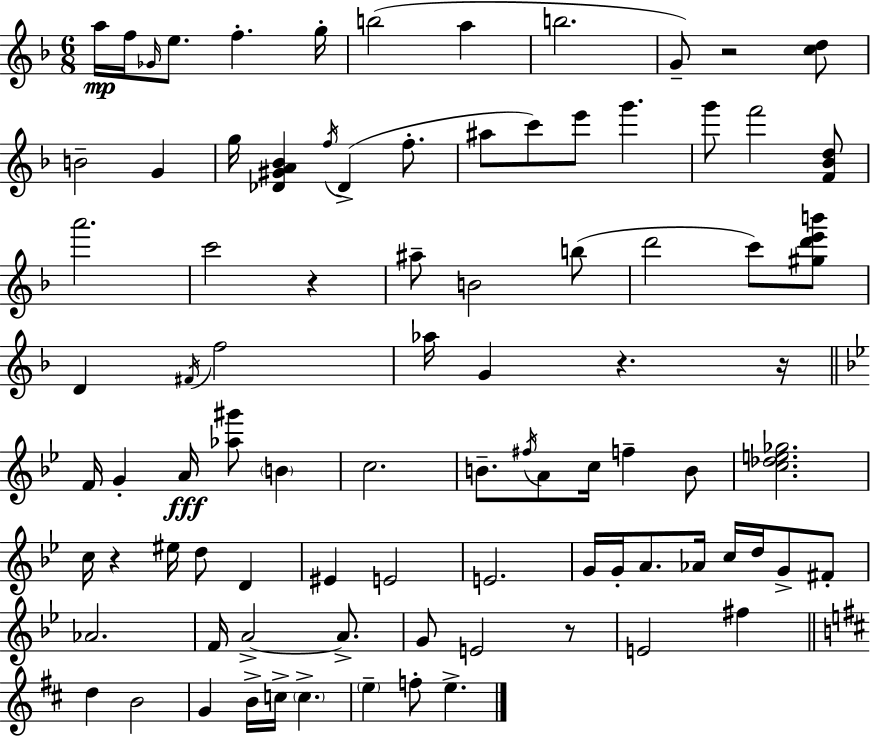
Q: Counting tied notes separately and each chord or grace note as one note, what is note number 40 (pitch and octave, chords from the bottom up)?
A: G4